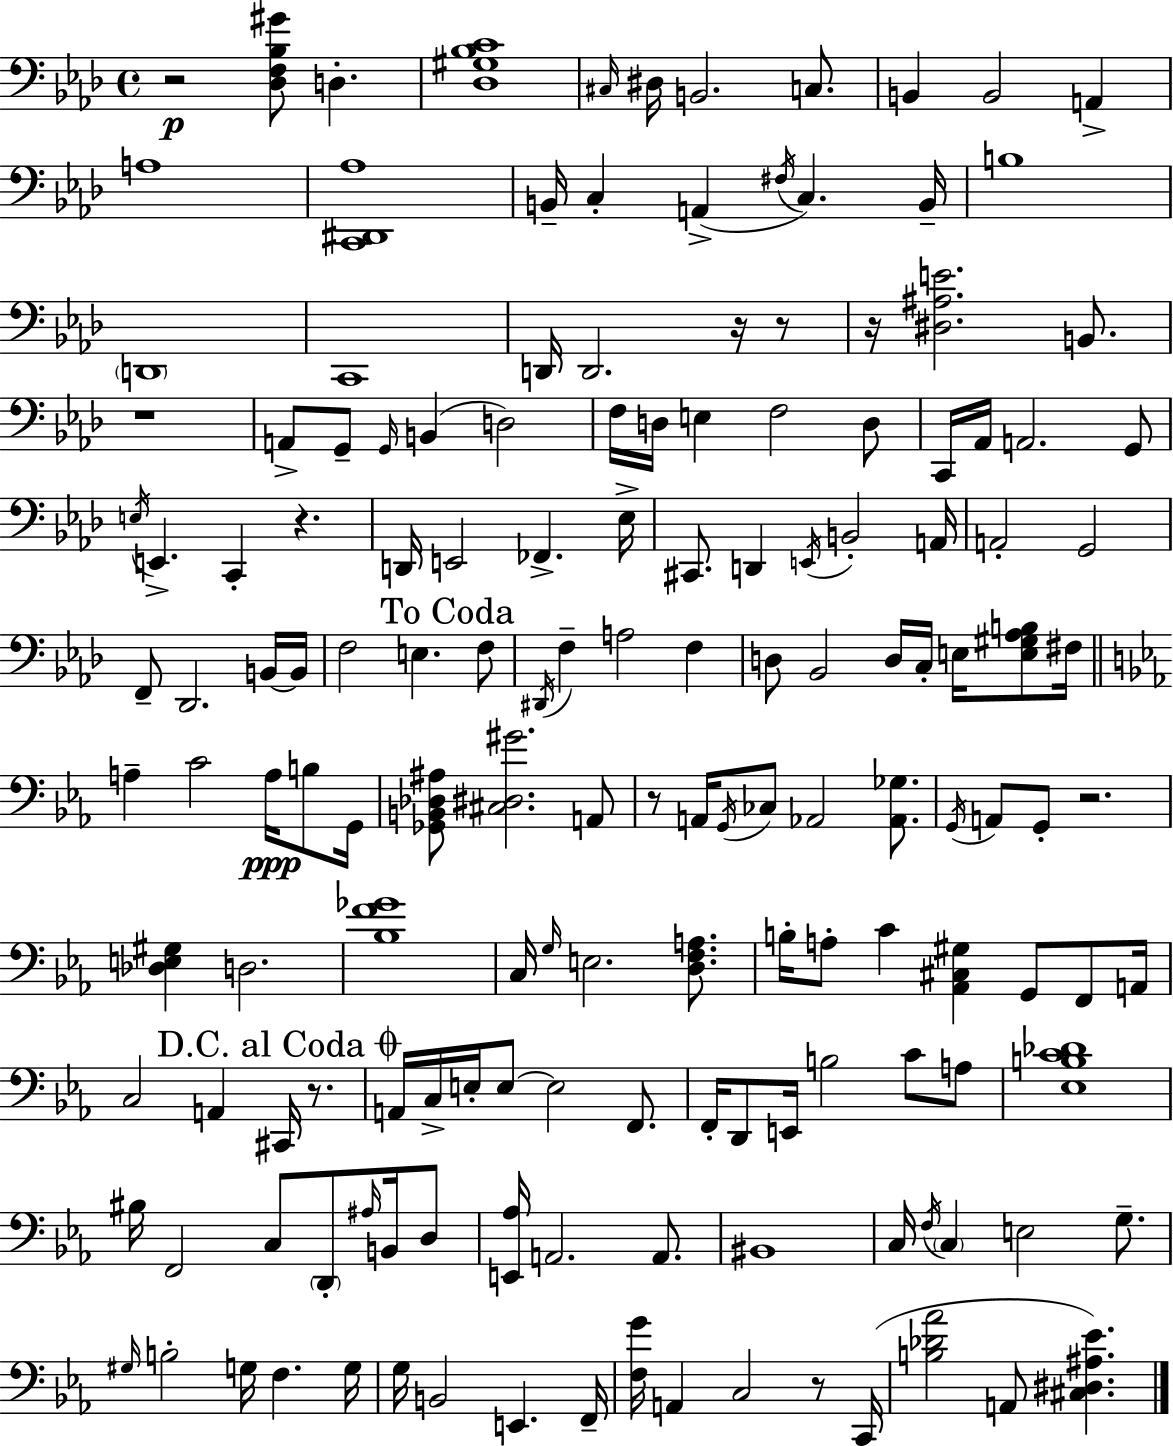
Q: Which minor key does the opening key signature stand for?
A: F minor